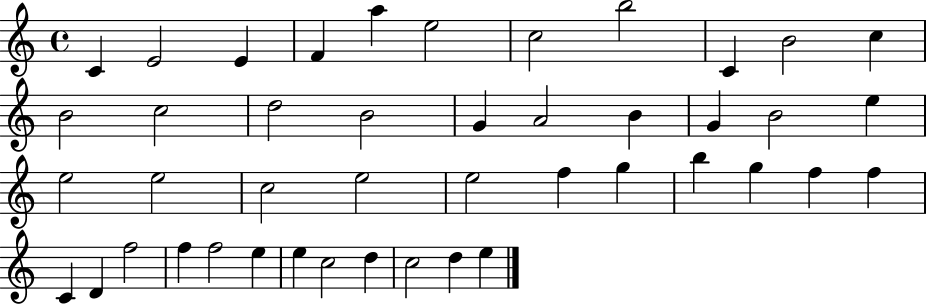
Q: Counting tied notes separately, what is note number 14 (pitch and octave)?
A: D5